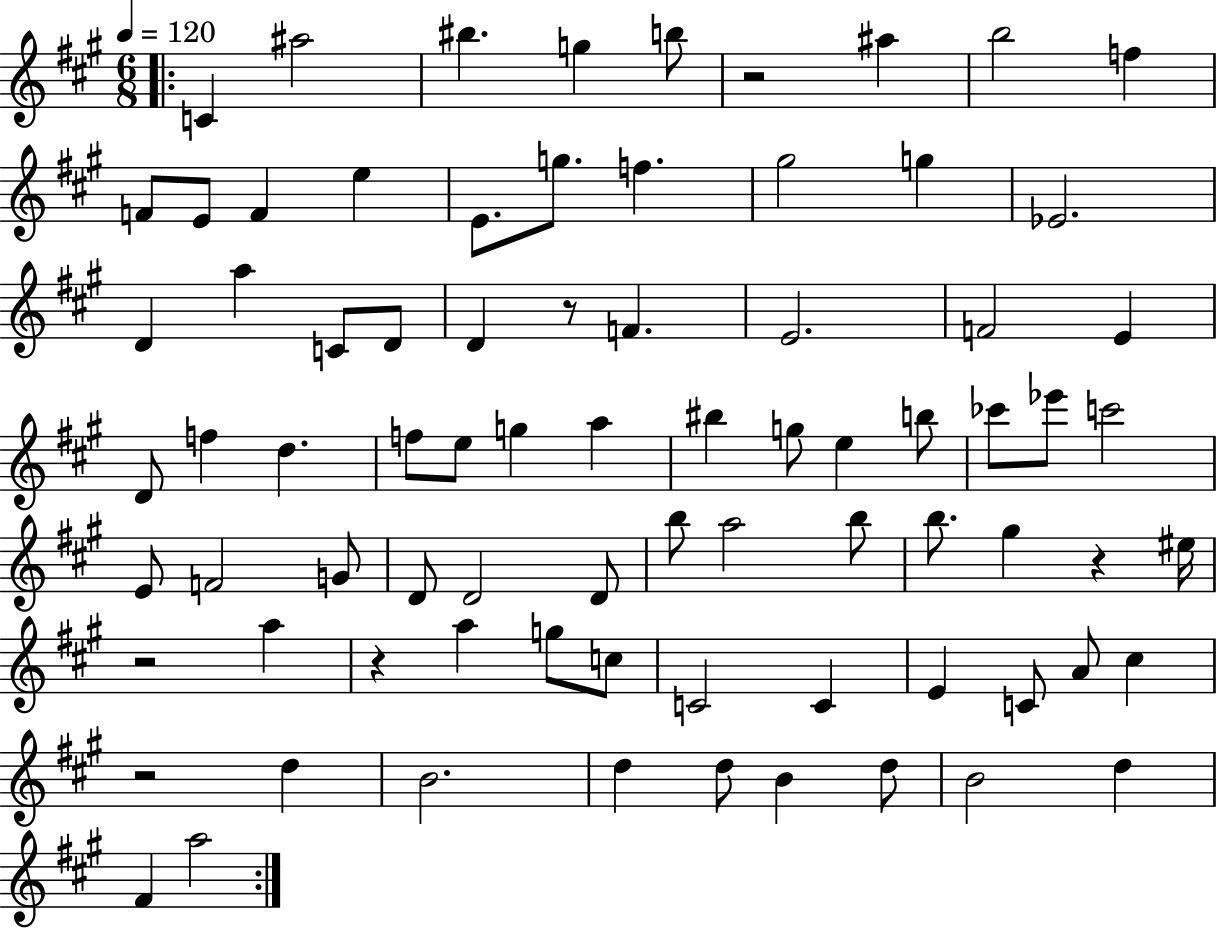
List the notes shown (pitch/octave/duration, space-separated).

C4/q A#5/h B#5/q. G5/q B5/e R/h A#5/q B5/h F5/q F4/e E4/e F4/q E5/q E4/e. G5/e. F5/q. G#5/h G5/q Eb4/h. D4/q A5/q C4/e D4/e D4/q R/e F4/q. E4/h. F4/h E4/q D4/e F5/q D5/q. F5/e E5/e G5/q A5/q B#5/q G5/e E5/q B5/e Cb6/e Eb6/e C6/h E4/e F4/h G4/e D4/e D4/h D4/e B5/e A5/h B5/e B5/e. G#5/q R/q E#5/s R/h A5/q R/q A5/q G5/e C5/e C4/h C4/q E4/q C4/e A4/e C#5/q R/h D5/q B4/h. D5/q D5/e B4/q D5/e B4/h D5/q F#4/q A5/h